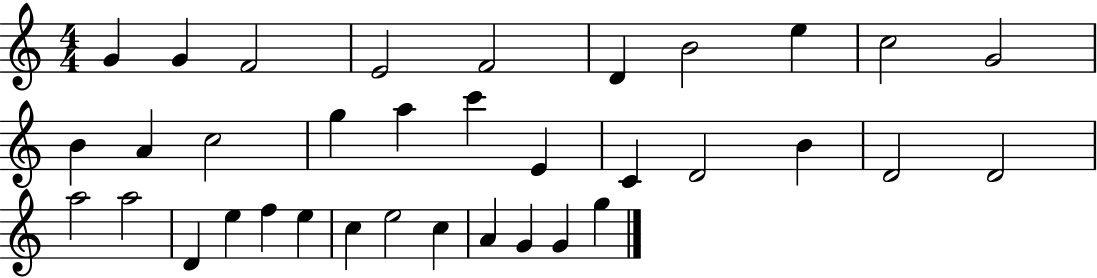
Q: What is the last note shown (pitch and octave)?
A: G5